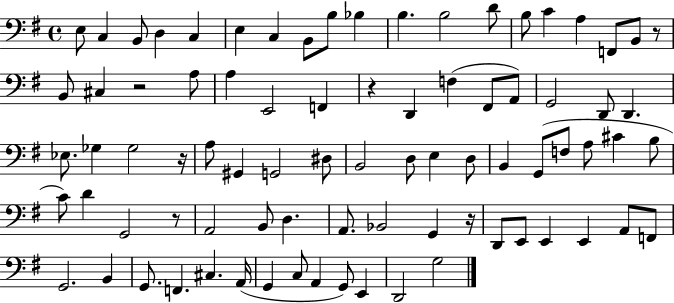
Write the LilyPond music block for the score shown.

{
  \clef bass
  \time 4/4
  \defaultTimeSignature
  \key g \major
  e8 c4 b,8 d4 c4 | e4 c4 b,8 b8 bes4 | b4. b2 d'8 | b8 c'4 a4 f,8 b,8 r8 | \break b,8 cis4 r2 a8 | a4 e,2 f,4 | r4 d,4 f4( fis,8 a,8) | g,2 d,8 d,4. | \break ees8. ges4 ges2 r16 | a8 gis,4 g,2 dis8 | b,2 d8 e4 d8 | b,4 g,8( f8 a8 cis'4 b8 | \break c'8) d'4 g,2 r8 | a,2 b,8 d4. | a,8. bes,2 g,4 r16 | d,8 e,8 e,4 e,4 a,8 f,8 | \break g,2. b,4 | g,8. f,4. cis4. a,16( | g,4 c8 a,4 g,8) e,4 | d,2 g2 | \break \bar "|."
}